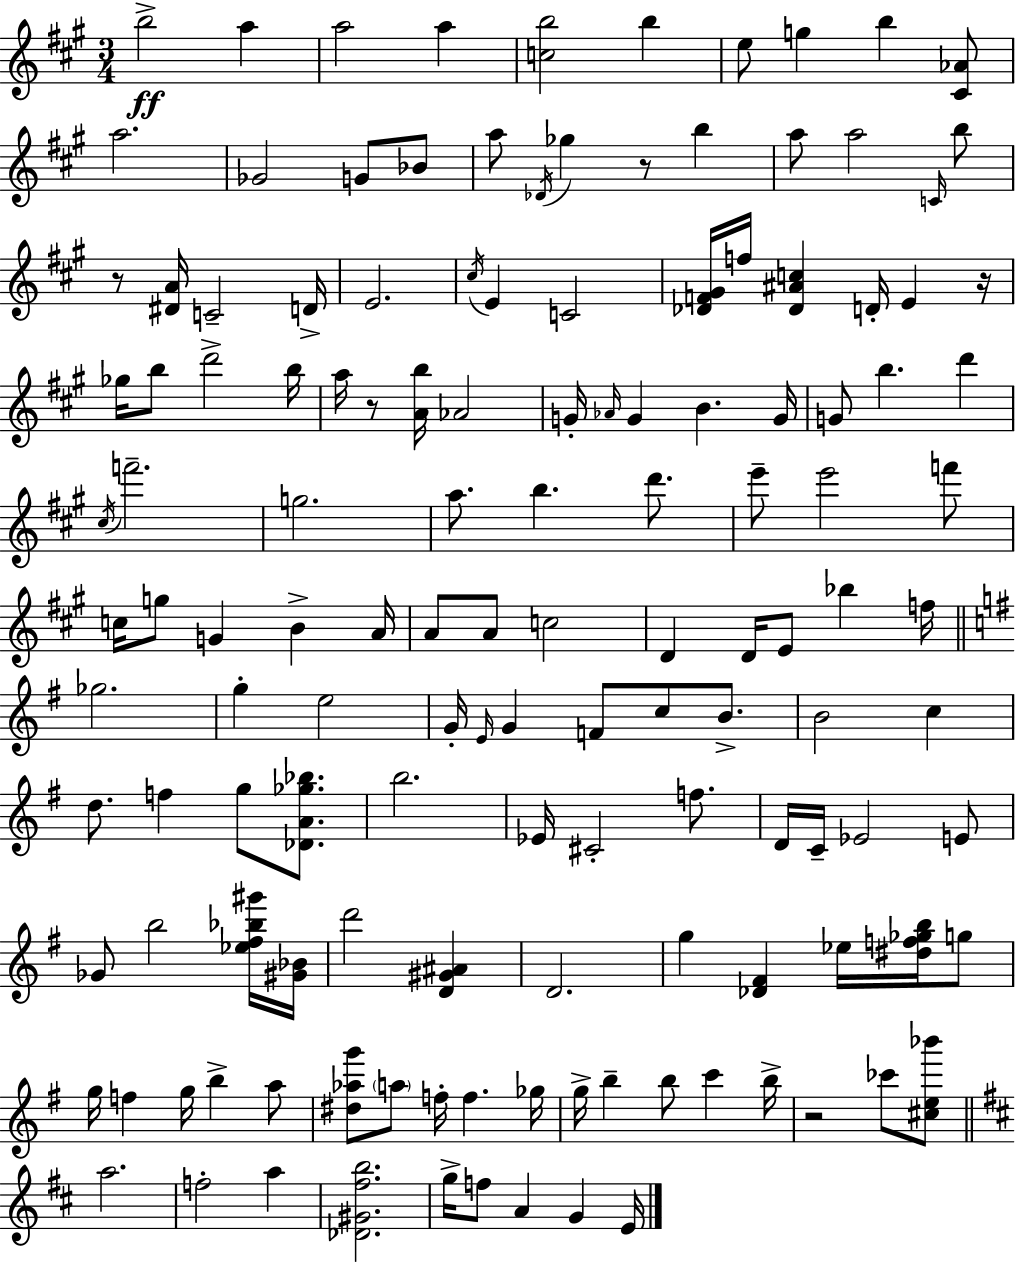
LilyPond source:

{
  \clef treble
  \numericTimeSignature
  \time 3/4
  \key a \major
  b''2->\ff a''4 | a''2 a''4 | <c'' b''>2 b''4 | e''8 g''4 b''4 <cis' aes'>8 | \break a''2. | ges'2 g'8 bes'8 | a''8 \acciaccatura { des'16 } ges''4 r8 b''4 | a''8 a''2 \grace { c'16 } b''8 | \break r8 <dis' a'>16 c'2-- d'16-> | e'2. | \acciaccatura { cis''16 } e'4 c'2 | <des' f' gis'>16 f''16 <des' ais' c''>4 d'16-. e'4 r16 | \break ges''16 b''8 d'''2-> b''16 | a''16 r8 <a' b''>16 aes'2 | g'16-. \grace { aes'16 } g'4 b'4. g'16 | g'8 b''4. d'''4 | \break \acciaccatura { cis''16 } f'''2.-- | g''2. | a''8. b''4. d'''8. | e'''8-- e'''2 f'''8 | \break c''16 g''8 g'4 b'4-> a'16 | a'8 a'8 c''2 | d'4 d'16 e'8 bes''4 f''16 | \bar "||" \break \key g \major ges''2. | g''4-. e''2 | g'16-. \grace { e'16 } g'4 f'8 c''8 b'8.-> | b'2 c''4 | \break d''8. f''4 g''8 <des' a' ges'' bes''>8. | b''2. | ees'16 cis'2-. f''8. | d'16 c'16-- ees'2 e'8 | \break ges'8 b''2 <ees'' fis'' bes'' gis'''>16 <gis' bes'>16 | d'''2 <d' gis' ais'>4 | d'2. | g''4 <des' fis'>4 ees''16 <dis'' f'' ges'' b''>16 g''8 | \break g''16 f''4 g''16 b''4-> a''8 | <dis'' aes'' g'''>8 \parenthesize a''8 f''16-. f''4. ges''16 | g''16-> b''4-- b''8 c'''4 b''16-> | r2 ces'''8 <cis'' e'' bes'''>8 | \break \bar "||" \break \key d \major a''2. | f''2-. a''4 | <des' gis' fis'' b''>2. | g''16-> f''8 a'4 g'4 e'16 | \break \bar "|."
}